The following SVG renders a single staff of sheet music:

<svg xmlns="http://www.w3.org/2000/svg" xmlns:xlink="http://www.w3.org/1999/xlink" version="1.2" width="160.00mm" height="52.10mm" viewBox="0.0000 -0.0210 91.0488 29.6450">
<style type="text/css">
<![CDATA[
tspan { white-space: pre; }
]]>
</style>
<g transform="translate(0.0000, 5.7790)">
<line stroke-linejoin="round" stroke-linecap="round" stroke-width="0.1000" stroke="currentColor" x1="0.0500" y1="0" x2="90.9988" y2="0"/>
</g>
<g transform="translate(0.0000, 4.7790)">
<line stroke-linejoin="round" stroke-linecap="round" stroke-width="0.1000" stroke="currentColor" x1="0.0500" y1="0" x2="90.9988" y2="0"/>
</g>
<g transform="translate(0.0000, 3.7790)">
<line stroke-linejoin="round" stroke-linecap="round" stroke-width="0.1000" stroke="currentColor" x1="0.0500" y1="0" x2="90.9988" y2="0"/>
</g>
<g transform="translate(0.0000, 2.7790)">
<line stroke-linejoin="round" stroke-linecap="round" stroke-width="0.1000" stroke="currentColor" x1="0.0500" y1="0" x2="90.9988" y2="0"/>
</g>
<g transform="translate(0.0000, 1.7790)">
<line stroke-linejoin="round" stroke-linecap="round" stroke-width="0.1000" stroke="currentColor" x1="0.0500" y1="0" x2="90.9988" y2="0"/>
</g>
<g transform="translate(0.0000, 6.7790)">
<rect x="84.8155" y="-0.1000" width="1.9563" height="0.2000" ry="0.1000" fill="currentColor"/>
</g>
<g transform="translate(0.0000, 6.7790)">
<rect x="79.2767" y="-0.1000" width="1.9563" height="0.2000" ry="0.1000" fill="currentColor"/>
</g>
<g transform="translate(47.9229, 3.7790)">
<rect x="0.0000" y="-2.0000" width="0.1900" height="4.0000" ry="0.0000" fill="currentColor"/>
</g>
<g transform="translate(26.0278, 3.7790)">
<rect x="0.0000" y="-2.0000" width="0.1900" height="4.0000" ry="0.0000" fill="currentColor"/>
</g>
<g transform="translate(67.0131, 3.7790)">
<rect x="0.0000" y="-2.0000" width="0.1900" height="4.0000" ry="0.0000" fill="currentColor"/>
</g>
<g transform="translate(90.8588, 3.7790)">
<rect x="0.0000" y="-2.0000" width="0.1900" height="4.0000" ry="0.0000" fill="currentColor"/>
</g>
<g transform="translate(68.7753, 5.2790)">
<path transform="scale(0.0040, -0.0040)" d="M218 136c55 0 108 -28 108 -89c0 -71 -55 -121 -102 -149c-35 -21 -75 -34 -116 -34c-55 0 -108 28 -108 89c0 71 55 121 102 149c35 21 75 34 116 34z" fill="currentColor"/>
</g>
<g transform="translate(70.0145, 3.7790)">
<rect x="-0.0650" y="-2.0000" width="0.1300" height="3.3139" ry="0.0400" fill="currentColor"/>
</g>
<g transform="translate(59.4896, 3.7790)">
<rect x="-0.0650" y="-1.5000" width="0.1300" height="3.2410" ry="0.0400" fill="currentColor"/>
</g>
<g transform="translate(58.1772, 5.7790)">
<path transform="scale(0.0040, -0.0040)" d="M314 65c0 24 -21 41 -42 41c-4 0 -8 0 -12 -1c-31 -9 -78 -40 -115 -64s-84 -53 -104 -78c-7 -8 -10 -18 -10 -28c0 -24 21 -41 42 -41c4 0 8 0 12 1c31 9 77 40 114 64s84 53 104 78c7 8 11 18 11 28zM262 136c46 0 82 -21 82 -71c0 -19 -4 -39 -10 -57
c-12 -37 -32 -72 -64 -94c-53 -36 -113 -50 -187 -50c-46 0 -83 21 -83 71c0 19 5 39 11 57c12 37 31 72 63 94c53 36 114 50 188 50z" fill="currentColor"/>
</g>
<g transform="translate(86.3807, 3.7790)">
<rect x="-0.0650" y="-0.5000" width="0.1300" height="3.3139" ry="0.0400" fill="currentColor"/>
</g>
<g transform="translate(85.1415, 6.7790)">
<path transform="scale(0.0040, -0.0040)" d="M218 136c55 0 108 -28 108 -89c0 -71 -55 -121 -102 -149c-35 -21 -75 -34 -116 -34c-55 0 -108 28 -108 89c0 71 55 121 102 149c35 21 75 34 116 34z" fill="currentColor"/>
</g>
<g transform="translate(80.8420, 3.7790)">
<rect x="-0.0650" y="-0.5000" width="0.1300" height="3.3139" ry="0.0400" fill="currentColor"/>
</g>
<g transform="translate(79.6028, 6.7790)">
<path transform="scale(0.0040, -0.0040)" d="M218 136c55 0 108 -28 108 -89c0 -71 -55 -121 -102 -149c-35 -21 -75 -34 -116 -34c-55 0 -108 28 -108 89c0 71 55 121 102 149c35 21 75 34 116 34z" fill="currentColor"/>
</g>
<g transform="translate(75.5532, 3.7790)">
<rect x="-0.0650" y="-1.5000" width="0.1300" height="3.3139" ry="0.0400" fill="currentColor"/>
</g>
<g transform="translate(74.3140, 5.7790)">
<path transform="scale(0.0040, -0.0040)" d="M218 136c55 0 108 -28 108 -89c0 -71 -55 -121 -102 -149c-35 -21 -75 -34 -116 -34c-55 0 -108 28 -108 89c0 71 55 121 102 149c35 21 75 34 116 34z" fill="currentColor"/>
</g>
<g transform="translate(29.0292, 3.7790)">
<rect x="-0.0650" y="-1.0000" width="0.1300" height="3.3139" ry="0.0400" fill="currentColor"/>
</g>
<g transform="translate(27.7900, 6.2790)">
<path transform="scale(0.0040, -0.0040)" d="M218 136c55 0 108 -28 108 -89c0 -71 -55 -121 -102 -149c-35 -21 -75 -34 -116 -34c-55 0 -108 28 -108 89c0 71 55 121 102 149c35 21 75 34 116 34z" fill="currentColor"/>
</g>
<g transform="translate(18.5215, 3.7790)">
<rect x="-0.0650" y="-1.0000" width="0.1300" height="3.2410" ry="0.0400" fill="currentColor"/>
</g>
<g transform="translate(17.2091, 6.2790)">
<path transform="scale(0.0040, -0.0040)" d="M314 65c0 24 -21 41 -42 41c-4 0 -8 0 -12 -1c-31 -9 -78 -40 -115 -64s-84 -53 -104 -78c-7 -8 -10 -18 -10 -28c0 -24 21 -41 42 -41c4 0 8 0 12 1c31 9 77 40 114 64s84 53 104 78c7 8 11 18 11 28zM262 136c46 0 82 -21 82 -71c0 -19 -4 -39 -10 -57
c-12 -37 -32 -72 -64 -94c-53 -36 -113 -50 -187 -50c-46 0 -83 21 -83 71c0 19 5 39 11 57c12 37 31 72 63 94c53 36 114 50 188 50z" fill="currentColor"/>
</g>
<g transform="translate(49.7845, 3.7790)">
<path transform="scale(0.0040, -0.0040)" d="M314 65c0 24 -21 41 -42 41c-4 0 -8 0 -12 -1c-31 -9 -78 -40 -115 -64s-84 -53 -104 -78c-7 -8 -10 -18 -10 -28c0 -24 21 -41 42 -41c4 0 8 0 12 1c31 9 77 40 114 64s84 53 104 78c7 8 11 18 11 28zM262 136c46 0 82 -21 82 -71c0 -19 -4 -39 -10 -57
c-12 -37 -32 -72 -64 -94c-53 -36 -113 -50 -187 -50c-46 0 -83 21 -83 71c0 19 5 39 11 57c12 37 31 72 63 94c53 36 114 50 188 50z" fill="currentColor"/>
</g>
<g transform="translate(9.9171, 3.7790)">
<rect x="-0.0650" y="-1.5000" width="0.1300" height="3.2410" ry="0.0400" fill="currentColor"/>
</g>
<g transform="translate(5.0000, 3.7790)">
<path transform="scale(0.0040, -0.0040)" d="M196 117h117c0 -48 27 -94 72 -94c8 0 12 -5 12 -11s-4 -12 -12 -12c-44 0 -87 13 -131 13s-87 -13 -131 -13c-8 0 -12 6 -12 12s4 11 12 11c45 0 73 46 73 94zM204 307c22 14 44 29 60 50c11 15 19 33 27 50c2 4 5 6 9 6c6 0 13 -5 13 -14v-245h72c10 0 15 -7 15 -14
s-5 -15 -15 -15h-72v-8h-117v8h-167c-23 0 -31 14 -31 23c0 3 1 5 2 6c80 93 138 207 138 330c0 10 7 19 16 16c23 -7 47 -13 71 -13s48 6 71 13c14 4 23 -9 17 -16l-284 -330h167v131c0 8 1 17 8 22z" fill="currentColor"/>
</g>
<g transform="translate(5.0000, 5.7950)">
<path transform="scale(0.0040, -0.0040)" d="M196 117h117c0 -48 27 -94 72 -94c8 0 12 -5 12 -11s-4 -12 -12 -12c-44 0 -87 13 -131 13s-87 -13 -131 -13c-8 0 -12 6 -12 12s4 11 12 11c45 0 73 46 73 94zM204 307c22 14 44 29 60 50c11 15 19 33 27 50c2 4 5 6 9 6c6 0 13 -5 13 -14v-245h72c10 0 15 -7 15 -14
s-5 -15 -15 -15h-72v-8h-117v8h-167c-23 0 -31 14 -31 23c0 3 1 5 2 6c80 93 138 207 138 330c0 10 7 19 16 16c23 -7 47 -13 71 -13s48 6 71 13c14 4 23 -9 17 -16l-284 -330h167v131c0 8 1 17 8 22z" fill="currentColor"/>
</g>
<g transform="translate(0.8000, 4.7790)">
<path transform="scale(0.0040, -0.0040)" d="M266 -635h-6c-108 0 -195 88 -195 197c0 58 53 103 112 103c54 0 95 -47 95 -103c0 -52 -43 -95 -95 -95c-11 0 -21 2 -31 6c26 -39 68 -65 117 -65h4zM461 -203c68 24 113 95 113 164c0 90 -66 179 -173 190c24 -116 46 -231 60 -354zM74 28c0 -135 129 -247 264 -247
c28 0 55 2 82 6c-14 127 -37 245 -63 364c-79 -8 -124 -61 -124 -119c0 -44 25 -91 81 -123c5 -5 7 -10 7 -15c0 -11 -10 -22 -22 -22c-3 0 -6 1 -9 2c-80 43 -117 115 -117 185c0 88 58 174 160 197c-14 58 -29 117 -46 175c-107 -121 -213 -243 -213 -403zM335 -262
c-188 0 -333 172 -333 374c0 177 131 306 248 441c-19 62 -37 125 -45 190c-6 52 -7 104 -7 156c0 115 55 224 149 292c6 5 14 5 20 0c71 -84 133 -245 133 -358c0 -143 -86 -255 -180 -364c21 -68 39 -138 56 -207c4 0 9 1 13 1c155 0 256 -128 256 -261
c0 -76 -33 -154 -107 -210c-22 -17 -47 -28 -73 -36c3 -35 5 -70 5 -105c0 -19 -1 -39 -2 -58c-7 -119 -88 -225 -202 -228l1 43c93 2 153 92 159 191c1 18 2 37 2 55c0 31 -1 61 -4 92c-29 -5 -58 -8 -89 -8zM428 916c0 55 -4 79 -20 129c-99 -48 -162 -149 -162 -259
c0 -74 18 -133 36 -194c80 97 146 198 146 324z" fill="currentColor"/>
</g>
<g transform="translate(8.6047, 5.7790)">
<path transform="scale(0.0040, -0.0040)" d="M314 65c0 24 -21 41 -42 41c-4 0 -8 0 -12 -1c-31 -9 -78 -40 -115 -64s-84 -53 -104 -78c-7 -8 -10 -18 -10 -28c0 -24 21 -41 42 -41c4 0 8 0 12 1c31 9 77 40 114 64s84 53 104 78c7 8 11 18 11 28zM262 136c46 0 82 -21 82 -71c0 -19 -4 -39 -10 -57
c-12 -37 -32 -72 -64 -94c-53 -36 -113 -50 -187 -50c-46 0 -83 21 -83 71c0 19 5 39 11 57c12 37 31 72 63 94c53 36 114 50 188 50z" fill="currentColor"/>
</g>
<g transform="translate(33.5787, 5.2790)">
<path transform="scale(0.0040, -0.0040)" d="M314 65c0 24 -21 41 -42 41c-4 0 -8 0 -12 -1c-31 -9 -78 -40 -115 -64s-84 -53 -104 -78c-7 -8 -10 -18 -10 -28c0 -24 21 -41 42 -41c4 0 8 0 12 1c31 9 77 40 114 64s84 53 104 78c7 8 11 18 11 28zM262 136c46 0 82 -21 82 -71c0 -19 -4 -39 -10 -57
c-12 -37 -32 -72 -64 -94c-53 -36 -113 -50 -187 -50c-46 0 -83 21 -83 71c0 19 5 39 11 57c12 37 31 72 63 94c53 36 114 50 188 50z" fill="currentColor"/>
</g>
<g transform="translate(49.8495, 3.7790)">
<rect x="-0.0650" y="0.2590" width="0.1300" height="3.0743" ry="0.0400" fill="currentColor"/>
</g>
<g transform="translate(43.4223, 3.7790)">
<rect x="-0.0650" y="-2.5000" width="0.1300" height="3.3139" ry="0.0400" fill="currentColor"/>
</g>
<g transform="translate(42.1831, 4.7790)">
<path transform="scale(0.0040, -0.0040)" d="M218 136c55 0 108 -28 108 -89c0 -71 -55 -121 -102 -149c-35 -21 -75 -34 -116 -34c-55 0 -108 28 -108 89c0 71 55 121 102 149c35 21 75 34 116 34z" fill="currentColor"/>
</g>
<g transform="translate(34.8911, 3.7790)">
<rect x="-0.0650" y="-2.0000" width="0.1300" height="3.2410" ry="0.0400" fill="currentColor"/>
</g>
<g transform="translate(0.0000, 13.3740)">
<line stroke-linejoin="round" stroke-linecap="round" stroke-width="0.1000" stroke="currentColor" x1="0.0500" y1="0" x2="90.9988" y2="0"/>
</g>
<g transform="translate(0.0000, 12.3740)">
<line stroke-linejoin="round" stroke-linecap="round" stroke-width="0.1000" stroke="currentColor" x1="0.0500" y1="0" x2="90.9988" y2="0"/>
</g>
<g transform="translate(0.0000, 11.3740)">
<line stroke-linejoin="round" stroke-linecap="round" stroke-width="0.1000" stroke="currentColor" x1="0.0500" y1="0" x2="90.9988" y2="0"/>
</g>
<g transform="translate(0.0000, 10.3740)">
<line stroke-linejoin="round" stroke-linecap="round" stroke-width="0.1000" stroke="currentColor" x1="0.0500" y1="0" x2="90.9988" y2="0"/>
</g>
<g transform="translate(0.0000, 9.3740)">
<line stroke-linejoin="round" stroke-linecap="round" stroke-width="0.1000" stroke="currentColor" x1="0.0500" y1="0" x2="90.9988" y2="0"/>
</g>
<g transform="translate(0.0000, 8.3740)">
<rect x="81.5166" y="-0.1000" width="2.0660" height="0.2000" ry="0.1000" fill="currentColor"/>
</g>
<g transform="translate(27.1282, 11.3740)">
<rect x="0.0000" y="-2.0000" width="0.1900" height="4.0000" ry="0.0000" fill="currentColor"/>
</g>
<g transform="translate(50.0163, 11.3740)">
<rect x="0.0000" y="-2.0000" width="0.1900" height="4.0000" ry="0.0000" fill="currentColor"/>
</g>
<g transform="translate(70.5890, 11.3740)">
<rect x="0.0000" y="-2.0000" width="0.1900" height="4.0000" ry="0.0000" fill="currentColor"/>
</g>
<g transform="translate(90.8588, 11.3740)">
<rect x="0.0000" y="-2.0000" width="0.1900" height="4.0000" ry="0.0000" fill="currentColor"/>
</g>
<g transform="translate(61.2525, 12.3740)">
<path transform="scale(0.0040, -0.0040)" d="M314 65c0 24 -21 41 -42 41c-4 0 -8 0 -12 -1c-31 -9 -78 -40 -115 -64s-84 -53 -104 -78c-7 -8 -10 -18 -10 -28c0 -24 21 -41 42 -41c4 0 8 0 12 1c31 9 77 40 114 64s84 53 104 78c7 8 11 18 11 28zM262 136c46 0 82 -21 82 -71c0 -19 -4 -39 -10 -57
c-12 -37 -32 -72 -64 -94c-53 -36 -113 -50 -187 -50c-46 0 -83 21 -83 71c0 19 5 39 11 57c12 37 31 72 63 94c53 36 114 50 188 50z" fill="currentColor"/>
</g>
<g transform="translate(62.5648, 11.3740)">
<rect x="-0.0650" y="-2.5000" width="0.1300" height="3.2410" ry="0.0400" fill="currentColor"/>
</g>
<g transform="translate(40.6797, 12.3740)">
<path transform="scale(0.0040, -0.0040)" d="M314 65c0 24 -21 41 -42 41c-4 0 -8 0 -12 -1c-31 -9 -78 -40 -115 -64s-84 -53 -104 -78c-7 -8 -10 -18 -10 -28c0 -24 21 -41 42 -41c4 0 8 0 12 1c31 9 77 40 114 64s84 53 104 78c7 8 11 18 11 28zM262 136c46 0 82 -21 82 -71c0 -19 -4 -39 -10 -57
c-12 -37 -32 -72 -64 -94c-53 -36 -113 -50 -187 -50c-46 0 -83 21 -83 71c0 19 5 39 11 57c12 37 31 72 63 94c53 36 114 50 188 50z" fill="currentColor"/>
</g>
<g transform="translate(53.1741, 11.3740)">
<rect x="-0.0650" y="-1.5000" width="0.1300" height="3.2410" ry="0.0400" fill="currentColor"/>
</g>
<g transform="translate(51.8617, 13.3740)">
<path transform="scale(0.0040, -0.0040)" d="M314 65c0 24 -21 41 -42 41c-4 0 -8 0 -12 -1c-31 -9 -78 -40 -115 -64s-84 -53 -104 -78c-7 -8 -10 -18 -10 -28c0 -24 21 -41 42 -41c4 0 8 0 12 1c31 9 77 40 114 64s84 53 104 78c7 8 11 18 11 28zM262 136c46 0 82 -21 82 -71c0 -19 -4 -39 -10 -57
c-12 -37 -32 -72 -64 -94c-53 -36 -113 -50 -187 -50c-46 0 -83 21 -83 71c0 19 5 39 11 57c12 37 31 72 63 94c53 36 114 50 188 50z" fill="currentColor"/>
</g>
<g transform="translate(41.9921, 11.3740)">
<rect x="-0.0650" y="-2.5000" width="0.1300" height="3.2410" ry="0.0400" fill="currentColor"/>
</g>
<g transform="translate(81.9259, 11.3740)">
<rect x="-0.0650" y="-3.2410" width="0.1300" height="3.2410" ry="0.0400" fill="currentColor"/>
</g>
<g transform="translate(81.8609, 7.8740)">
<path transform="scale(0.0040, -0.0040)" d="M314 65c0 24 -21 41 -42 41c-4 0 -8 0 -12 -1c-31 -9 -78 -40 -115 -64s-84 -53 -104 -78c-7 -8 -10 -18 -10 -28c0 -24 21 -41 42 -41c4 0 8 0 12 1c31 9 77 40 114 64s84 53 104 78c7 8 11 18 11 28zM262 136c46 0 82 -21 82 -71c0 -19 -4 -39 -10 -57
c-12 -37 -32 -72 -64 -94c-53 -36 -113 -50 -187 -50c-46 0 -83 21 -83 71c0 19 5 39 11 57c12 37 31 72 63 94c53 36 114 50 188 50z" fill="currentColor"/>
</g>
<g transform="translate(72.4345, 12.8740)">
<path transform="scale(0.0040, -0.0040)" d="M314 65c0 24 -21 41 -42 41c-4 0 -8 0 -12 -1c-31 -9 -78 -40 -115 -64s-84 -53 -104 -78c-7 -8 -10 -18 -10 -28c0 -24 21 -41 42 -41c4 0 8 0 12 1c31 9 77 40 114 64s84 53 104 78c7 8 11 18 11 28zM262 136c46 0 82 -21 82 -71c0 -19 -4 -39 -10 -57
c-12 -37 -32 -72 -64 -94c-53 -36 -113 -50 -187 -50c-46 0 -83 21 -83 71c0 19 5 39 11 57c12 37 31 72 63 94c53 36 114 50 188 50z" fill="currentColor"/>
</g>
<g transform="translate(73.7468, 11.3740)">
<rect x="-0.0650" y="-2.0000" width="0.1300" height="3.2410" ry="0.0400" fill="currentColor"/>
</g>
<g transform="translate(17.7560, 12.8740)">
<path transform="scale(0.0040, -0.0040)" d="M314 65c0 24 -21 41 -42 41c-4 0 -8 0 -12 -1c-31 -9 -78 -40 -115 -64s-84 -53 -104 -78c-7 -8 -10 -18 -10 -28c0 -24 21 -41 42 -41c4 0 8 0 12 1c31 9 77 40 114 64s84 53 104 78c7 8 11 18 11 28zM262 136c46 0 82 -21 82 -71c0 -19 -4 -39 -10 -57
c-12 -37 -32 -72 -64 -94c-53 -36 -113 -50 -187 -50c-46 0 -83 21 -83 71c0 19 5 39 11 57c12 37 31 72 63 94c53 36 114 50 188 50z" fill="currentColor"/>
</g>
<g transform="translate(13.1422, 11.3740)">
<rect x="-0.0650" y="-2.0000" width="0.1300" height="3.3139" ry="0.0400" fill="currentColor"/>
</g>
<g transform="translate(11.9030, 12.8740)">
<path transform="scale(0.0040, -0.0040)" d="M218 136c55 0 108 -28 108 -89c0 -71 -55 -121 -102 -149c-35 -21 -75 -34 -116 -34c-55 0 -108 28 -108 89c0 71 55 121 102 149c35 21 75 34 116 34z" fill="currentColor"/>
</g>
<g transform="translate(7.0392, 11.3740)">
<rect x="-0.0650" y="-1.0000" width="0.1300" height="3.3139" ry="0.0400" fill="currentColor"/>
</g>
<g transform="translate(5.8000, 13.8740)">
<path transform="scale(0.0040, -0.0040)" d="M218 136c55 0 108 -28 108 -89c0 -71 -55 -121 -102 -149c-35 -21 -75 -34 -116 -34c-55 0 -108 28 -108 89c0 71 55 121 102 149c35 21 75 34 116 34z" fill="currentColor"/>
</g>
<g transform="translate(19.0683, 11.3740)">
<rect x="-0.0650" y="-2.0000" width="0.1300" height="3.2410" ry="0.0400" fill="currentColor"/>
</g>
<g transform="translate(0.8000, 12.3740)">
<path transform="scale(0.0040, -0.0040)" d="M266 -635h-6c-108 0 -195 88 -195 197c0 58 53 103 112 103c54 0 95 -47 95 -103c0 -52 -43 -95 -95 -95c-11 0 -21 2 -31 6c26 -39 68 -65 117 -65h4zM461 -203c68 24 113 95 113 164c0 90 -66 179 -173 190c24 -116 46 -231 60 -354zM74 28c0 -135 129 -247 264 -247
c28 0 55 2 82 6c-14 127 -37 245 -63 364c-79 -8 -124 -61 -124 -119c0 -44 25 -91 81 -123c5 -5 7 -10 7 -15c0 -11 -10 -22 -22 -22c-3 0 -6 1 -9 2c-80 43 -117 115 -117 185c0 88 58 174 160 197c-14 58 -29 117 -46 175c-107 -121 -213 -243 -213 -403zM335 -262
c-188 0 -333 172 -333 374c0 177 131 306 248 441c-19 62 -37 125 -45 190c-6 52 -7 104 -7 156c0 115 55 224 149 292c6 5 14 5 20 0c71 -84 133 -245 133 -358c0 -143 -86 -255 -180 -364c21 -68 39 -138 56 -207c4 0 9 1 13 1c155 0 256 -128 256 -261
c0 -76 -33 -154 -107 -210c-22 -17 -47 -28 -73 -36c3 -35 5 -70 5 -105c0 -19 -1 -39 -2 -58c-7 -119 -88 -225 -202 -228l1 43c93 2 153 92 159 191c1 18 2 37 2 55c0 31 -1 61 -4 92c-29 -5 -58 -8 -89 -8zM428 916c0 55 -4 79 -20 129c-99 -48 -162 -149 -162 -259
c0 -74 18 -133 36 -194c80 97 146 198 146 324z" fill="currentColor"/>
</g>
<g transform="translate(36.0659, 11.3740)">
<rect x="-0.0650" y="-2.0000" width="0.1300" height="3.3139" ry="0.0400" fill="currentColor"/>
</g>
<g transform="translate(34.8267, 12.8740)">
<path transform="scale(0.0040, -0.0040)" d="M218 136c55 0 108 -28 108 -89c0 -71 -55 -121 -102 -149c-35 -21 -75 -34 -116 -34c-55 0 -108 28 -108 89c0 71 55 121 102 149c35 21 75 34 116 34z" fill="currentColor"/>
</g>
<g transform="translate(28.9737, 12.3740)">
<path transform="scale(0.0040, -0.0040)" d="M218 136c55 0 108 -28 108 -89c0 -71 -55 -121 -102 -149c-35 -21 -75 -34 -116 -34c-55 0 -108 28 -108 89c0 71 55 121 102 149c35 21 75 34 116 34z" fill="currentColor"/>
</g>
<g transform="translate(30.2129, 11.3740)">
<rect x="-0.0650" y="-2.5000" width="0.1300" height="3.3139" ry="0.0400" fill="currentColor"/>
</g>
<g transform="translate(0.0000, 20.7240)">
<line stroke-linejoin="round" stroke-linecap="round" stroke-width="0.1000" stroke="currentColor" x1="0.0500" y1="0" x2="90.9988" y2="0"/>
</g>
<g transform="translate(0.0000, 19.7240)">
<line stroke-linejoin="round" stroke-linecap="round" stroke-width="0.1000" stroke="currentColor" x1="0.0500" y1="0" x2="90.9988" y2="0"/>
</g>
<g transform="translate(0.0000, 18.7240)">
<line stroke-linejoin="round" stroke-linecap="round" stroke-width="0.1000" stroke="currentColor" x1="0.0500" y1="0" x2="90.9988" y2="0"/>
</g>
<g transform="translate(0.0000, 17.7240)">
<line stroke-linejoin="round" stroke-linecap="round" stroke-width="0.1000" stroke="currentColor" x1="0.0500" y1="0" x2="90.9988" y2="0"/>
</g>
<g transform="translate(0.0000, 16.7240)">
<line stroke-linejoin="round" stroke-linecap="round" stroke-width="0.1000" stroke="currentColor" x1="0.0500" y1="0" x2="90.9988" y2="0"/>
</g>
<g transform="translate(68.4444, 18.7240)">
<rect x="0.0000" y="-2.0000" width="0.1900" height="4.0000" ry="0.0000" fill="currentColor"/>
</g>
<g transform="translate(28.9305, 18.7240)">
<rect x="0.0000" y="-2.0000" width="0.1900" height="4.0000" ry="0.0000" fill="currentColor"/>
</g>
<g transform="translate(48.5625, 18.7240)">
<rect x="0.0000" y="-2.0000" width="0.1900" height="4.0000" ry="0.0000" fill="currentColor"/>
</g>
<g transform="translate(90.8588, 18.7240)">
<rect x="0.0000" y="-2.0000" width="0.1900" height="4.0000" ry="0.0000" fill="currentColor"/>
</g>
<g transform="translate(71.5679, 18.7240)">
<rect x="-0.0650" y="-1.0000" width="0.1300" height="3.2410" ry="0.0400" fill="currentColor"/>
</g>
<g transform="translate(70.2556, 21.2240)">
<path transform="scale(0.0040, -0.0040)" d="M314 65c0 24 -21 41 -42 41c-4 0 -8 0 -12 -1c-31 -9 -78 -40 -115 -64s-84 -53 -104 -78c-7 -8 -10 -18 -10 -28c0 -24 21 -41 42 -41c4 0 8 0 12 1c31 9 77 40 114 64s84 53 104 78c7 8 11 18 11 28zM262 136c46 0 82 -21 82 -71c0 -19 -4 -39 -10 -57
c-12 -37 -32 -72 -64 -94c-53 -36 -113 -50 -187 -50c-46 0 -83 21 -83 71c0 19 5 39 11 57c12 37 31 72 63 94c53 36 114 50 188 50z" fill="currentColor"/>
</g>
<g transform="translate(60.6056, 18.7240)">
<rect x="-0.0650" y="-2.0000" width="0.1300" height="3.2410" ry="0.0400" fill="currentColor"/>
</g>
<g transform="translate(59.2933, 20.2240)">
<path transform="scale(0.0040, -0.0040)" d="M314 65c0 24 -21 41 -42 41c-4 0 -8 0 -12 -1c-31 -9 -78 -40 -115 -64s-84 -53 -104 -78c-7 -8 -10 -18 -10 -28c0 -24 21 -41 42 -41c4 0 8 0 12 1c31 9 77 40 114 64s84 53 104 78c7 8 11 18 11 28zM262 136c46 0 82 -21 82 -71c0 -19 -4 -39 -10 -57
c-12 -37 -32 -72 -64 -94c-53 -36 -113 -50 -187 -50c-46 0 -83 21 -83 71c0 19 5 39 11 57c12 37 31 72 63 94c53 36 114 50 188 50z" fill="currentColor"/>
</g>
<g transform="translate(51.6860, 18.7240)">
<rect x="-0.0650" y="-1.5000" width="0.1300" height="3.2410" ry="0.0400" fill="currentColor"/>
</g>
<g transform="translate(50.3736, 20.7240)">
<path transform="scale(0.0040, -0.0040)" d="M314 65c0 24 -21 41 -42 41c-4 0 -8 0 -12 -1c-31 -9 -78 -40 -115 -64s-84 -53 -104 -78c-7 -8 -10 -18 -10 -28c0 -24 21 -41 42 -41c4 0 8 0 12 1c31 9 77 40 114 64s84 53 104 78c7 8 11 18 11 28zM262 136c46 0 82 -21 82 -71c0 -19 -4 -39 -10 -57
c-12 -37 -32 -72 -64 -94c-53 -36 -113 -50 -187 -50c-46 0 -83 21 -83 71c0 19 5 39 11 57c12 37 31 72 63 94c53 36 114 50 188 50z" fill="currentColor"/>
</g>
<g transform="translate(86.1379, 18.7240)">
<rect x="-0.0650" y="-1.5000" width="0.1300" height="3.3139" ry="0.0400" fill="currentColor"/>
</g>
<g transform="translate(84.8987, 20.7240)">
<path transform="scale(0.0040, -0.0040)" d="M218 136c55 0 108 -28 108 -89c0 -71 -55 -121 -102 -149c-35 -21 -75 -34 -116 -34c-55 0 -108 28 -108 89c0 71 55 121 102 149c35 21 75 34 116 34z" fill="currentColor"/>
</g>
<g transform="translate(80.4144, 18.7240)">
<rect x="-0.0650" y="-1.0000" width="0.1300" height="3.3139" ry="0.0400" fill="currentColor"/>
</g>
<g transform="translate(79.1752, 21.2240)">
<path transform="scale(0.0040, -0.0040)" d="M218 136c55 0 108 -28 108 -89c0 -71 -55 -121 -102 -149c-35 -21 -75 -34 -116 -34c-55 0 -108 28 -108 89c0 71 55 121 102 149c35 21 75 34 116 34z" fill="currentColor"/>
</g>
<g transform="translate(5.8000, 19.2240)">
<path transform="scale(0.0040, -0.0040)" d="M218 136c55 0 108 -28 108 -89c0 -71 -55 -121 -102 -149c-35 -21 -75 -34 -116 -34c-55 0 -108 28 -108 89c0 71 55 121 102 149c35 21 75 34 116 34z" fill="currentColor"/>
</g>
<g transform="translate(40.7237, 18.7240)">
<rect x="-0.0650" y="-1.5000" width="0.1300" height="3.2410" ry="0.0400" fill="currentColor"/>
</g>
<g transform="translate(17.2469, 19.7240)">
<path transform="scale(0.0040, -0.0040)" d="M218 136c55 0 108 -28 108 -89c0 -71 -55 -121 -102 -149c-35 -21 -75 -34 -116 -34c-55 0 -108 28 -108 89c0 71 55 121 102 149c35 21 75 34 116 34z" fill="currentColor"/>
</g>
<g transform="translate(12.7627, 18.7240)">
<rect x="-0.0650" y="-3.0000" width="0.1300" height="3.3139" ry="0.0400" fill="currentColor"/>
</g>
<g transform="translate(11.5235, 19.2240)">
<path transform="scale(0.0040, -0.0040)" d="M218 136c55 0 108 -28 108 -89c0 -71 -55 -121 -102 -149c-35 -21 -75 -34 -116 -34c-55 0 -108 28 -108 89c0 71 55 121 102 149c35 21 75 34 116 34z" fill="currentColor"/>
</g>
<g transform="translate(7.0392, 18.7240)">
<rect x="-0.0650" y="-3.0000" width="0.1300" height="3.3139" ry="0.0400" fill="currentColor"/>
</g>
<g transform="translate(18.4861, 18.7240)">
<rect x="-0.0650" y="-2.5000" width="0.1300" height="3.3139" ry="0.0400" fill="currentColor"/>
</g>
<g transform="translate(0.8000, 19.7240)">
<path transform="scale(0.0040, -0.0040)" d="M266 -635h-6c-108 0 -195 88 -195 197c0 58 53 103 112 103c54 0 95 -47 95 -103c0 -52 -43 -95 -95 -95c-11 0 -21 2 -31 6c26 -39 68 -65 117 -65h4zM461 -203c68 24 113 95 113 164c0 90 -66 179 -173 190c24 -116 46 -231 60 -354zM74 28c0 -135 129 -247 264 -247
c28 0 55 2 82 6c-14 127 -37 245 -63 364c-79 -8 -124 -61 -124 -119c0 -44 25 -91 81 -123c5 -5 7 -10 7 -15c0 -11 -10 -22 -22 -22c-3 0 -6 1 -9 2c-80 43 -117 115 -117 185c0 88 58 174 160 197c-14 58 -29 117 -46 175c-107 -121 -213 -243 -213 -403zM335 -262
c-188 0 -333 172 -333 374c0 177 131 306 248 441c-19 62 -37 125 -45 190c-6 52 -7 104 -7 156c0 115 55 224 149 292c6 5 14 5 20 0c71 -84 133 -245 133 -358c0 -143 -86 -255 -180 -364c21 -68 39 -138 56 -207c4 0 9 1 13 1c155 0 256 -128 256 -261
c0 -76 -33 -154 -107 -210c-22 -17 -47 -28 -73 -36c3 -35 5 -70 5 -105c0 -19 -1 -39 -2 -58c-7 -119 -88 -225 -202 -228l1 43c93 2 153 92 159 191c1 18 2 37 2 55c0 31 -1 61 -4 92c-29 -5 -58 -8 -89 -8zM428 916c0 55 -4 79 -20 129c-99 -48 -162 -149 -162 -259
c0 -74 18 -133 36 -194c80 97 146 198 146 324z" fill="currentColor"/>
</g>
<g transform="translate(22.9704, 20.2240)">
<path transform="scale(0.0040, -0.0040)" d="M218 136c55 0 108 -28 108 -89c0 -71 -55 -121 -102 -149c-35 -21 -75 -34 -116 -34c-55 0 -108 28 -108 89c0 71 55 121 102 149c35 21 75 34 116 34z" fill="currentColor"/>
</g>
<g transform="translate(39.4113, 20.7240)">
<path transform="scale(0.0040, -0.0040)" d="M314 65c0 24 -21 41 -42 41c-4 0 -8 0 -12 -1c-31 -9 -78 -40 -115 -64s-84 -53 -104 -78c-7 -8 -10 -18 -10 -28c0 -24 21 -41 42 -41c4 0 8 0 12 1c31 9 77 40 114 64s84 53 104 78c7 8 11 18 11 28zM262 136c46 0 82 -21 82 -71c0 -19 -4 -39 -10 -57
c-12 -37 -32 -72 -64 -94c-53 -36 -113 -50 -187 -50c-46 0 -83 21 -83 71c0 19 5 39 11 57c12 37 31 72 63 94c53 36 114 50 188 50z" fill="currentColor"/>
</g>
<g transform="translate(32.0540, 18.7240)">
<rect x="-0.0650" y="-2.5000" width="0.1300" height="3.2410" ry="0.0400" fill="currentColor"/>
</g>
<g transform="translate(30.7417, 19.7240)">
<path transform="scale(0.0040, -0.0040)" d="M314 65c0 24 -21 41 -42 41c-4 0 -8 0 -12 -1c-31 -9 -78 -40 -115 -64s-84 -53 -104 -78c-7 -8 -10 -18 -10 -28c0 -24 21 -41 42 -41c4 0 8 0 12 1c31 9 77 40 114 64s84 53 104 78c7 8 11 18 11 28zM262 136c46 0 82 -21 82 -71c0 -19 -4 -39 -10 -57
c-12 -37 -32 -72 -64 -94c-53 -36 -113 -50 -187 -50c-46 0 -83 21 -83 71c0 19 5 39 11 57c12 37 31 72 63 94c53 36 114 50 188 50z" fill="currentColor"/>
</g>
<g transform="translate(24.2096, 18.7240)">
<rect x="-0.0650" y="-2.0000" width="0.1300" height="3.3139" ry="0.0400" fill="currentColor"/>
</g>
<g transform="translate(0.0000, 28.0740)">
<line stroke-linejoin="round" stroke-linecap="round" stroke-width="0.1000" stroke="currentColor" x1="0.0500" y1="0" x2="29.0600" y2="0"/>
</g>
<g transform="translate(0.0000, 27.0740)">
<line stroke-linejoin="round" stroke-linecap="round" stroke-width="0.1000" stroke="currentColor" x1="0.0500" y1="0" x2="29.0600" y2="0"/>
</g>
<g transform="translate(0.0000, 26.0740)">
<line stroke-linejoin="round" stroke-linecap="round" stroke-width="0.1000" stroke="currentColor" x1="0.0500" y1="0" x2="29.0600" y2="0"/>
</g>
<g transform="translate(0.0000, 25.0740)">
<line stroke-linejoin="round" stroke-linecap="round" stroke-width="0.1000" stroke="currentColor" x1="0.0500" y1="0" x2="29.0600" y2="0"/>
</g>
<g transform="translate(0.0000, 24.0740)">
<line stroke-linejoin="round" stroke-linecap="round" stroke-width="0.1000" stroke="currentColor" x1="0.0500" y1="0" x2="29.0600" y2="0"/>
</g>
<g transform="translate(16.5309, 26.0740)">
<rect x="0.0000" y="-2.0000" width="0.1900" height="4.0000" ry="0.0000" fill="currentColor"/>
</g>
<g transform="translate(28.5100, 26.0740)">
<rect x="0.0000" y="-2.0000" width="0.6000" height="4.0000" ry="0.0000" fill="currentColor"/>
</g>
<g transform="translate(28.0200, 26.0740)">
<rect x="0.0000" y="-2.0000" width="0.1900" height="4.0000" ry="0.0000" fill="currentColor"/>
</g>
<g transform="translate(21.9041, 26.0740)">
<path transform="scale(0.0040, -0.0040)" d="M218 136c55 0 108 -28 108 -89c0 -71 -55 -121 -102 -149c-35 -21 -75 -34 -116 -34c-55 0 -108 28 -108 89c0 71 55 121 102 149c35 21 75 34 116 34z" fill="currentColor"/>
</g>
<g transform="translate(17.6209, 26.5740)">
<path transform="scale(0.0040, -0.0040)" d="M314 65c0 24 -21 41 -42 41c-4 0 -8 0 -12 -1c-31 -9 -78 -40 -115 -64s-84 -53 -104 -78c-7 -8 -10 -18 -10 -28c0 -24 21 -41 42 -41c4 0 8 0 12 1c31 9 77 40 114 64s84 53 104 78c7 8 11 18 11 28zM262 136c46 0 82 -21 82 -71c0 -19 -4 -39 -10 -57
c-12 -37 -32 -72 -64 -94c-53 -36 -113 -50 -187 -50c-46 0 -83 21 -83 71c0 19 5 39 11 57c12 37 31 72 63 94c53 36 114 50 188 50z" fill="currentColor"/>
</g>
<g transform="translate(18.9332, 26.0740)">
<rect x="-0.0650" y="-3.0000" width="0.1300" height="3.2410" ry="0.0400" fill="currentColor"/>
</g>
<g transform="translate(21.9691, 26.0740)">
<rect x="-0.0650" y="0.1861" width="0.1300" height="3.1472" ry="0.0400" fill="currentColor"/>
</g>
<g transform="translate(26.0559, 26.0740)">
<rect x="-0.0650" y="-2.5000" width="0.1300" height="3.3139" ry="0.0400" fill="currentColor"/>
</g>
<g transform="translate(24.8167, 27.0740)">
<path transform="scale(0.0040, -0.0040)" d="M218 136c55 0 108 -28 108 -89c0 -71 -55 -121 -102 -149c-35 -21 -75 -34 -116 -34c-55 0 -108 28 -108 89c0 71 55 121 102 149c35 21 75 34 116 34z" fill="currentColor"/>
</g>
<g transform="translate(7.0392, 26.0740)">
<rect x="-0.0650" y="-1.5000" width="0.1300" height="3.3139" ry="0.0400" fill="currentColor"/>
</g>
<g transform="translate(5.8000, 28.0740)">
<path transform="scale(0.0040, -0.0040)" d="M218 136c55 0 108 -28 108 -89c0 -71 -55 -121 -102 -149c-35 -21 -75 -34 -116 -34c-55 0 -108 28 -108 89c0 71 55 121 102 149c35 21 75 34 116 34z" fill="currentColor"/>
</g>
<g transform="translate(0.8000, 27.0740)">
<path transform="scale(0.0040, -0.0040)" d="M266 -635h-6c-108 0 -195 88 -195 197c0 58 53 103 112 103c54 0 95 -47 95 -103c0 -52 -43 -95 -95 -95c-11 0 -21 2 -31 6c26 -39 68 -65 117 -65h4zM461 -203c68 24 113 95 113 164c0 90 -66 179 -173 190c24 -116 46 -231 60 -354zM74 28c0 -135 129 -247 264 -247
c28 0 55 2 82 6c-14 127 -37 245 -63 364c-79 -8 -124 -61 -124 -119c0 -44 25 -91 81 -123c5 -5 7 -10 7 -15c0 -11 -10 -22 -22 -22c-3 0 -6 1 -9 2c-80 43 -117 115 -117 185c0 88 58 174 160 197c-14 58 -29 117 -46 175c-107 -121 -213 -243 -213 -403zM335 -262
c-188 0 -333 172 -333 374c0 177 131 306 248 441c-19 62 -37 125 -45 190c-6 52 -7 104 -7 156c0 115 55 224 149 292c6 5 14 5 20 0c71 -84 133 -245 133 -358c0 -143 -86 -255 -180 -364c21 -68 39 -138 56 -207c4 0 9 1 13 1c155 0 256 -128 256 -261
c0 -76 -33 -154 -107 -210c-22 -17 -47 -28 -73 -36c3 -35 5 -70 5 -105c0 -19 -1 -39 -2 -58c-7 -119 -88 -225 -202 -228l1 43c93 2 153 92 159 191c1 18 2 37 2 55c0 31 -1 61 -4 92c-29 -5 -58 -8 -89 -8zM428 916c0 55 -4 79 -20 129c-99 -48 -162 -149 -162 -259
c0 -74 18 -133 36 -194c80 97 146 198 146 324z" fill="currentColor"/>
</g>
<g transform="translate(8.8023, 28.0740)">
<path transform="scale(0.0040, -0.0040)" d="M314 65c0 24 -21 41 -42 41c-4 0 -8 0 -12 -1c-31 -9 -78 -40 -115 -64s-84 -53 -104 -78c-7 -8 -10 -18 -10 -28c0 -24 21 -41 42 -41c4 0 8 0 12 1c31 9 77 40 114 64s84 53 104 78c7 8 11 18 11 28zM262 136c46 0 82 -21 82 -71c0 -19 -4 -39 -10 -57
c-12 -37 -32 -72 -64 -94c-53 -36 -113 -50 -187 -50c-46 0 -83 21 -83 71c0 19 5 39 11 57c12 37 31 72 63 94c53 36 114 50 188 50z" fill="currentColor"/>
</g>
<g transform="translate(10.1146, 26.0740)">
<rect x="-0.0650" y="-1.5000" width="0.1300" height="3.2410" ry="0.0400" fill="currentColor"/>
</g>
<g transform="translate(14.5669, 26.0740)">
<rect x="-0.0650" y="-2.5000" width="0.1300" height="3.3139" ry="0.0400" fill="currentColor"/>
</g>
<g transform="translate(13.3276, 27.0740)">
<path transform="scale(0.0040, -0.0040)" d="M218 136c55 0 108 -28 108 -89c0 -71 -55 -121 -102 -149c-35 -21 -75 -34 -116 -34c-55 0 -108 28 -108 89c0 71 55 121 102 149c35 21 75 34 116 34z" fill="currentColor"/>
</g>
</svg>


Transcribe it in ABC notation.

X:1
T:
M:4/4
L:1/8
K:C
E4 D4 | D2 F4 G2 | B4 E4 | F2 E2 C2 C2 |
D2 F2 F4 | G2 F2 G4 | E4 G4 | F4 b4 |
A2 A2 G2 F2 | G4 E4 | E4 F4 | D4 D2 E2 |
E2 E4 G2 | A4 B2 G2 |]